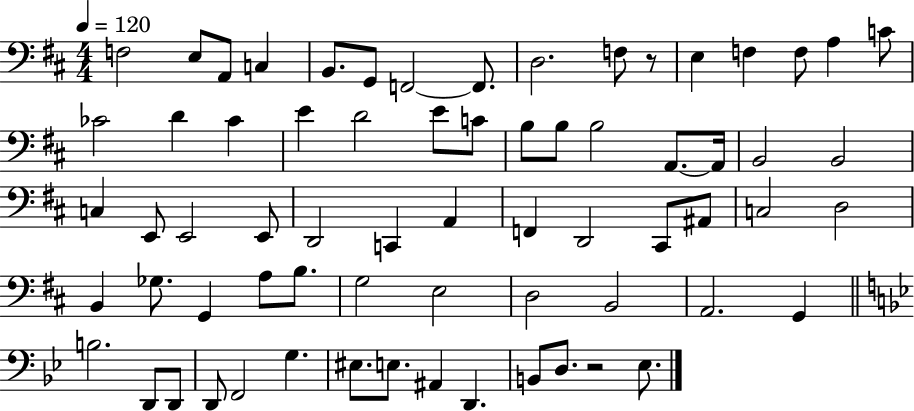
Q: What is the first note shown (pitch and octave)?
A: F3